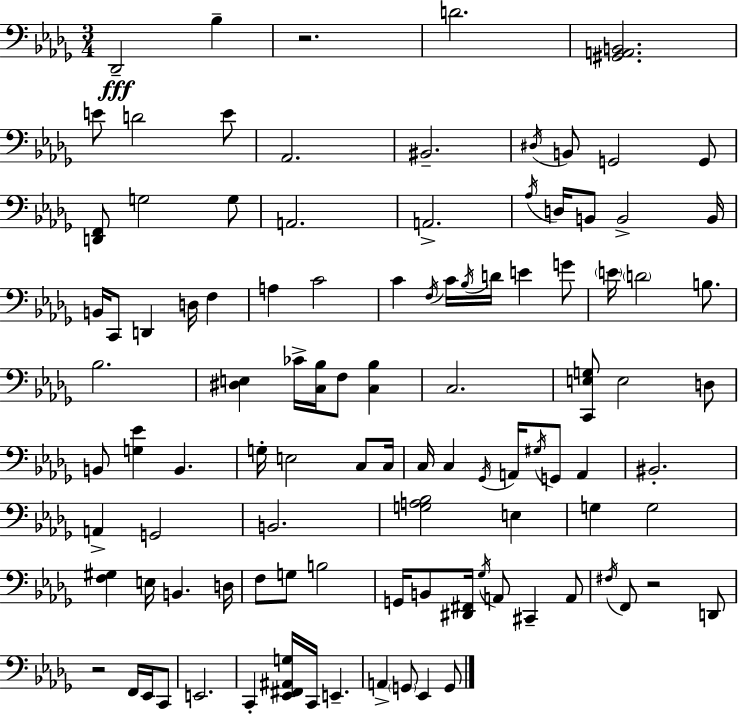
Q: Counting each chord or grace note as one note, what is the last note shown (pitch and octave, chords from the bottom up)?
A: G2